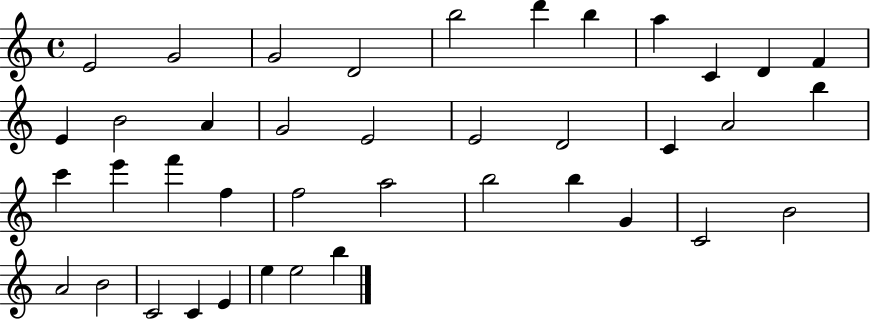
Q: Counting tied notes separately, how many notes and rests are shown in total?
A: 40